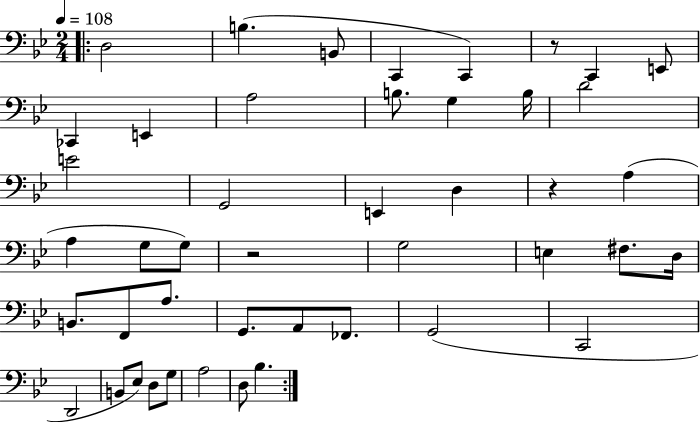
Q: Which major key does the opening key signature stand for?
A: Bb major